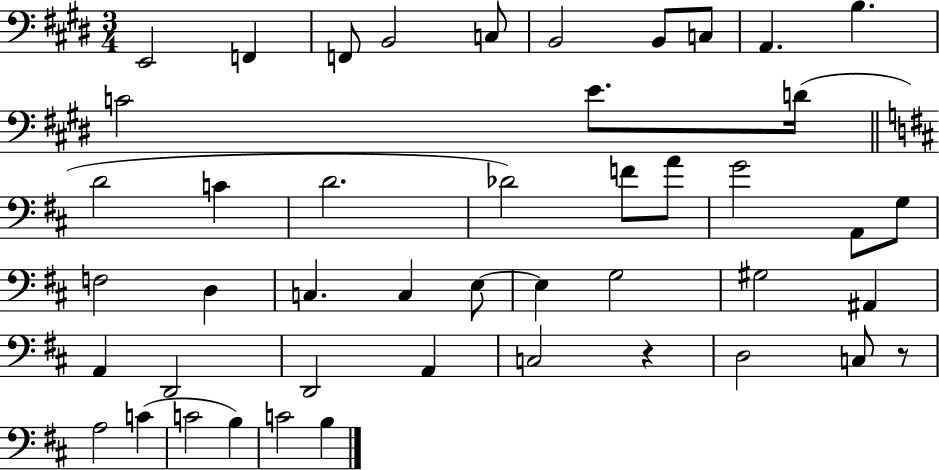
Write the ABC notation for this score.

X:1
T:
M:3/4
L:1/8
K:E clef=bass
E,,4 =F,,2 | =F,, B,,4 =C, | B,,4 B,, =C, | A,,3 B,3 |
=C4 E3/2 (=D/2 ||
K:D clef=bass
D4 =C2 | D6 | _D4) =F A | G4 A,, G, |
=F,4 D,2 | =C,3 =C,2 E,- | E,2 G,4 | ^G,4 ^A,,2 |
A,,2 D,,4 | D,,4 A,,2 | =C,4 z2 | D,4 =C, z |
A,4 (=C2 | =C4 B,2) | =C4 B,2 |]